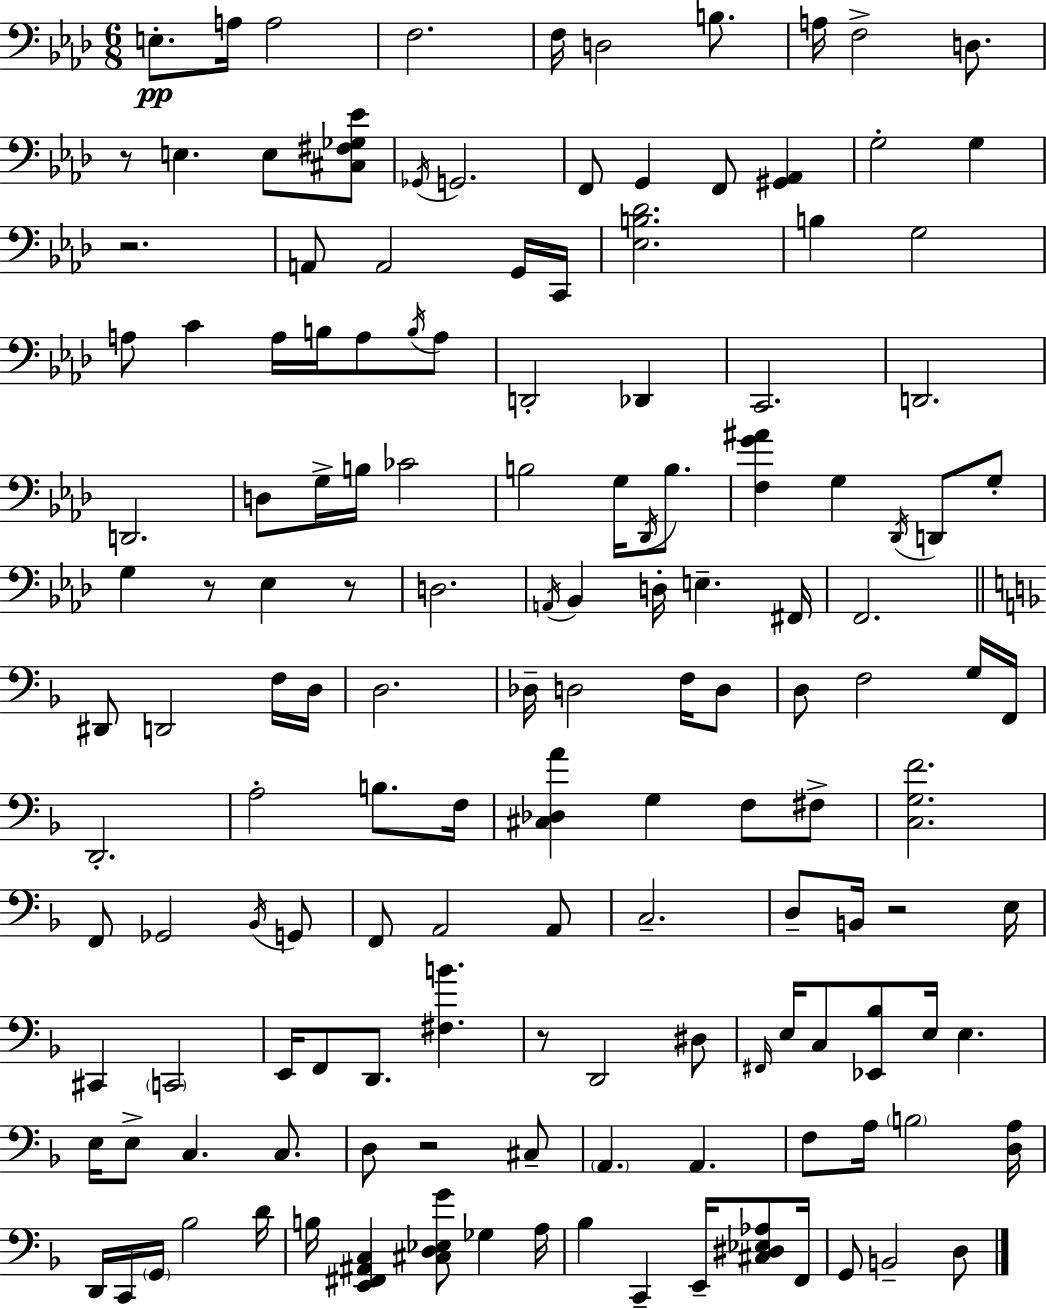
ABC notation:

X:1
T:
M:6/8
L:1/8
K:Ab clef=bass
!pp!.=E,3/2 =A,/2 =A,4 | F,6 | F,/2 =D,4 =B,3/2 | =A,/2 !accent!F,4 =D,3/2 |
z =E,3 =E, [^C,^F,_G,_E] | {/_G,,/2} =G,,6 | F,, G,,2 F,, [^G,,A,,]2 | .G,4 G,2 |
z6 | =A,, =A,,4 G,,/2 C,,/2 | [E,=B,D]6 | =B,2 G,4 |
=A, C2 =A,/2 =B,/2 =A, {/=B,/2} =A, | .=D,,4 _D,,2 | C,,6 | =D,,6 |
=D,,6 | =D, !accent!G,/2 =B,/2 _C4 | =B,4 G,/2 {/D,,/2} =B,3/2 | [F,G^A]2 G,2 {/D,,/2} =D,, .G, |
G,2 z E,2 z | =D,6 | {/=A,,/2} B,,2 .=D,/2 !tenuto!=E,3 ^F,,/2 | F,,6 ||
K:Dm clef=bass
^D,, =D,,4 F,/2 =D,/2 | D,6 | !tenuto!_D,/2 =D,4 F,/2 =D, | D, F,4 G,/2 F,,/2 |
.D,,6 | .A,4 =B,3/2 F,/2 | [^C,_D,A]2 G,2 F, !accent!^F, | [C,G,F]6 |
F,, _G,,4 {/B,,/2} =G,, | F,, A,,4 A,, | !tenuto!C,6 | !tenuto!D, =B,,/2 z4 E,/2 |
^C,,2 =C,,4 | E,,/2 F,, D,,3/2 [^F,=B]3 | z D,,4 ^D, | {^F,,/2} E,/2 C, [_E,,B,] =E,/2 =E,3 |
E,/2 !accent!E, C,3 C,3/2 | D, z4 !tenuto!^C, | A,,3 A,,3 | F, A,/2 =B,4 [D,A,]/2 |
D,,/2 C,,/2 G,,/2 B,4 D/2 | =B,/2 [E,,^F,,^A,,C,]2 [^C,D,_E,G] _G,2 =A,/2 | B,2 !tenuto!C,,2 !tenuto!E,,/2 [^C,^D,_E,_A,] F,,/2 | G,, !tenuto!=B,,4 D, |]